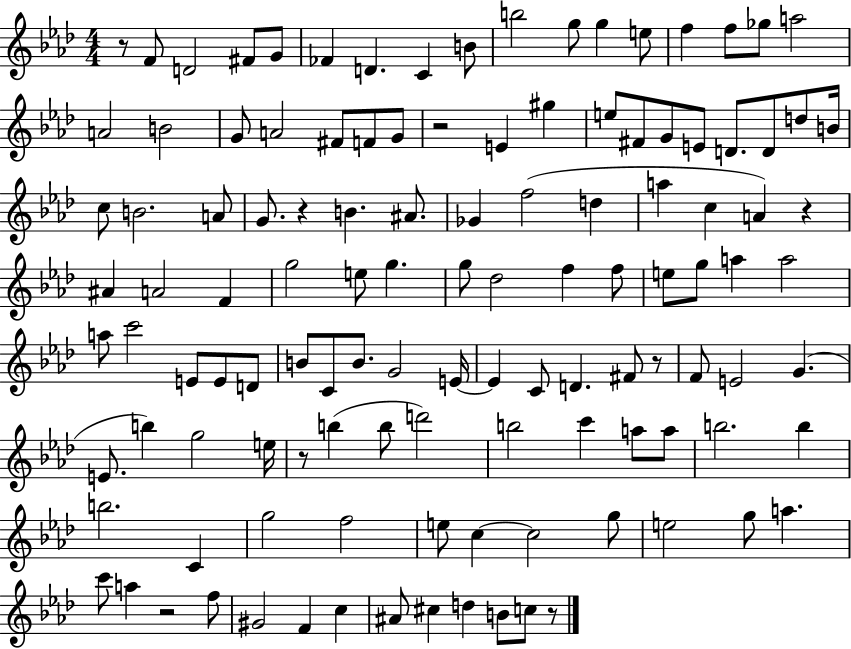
X:1
T:
M:4/4
L:1/8
K:Ab
z F =D4 ^F G | _F2 =D3 C2 =B | =b4 g g2 =e | f2 f _g =a4 |
=A4 =B4 | G =A4 ^F =F G | z4 =E2 ^g2 | =e ^F G =E =D3/2 =D =d =B/2 |
c =B6 =A | G3/2 z2 =B3 ^A3/2 | _G2 (f4 =d2 | =a2 c2 =A2) z2 |
^A2 =A4 F2 | g4 =e g3 | g d4 f2 f | =e g =a2 =a4 |
=a c'4 =E =E =D | =B C =B3/2 G4 =E/2- | =E2 C =D3 ^F z | F =E4 (G3 |
=E3/2 =b2) g4 =e/2 | z (=b2 =b =d'4) | =b4 c'2 =a =a | =b6 =b2 |
=b6 C2 | g4 f4 | =e c2- c4 g | =e4 g =a3 |
c' =a2 z4 f | ^G4 F2 c2 | ^A ^c2 =d2 =B =c z |]